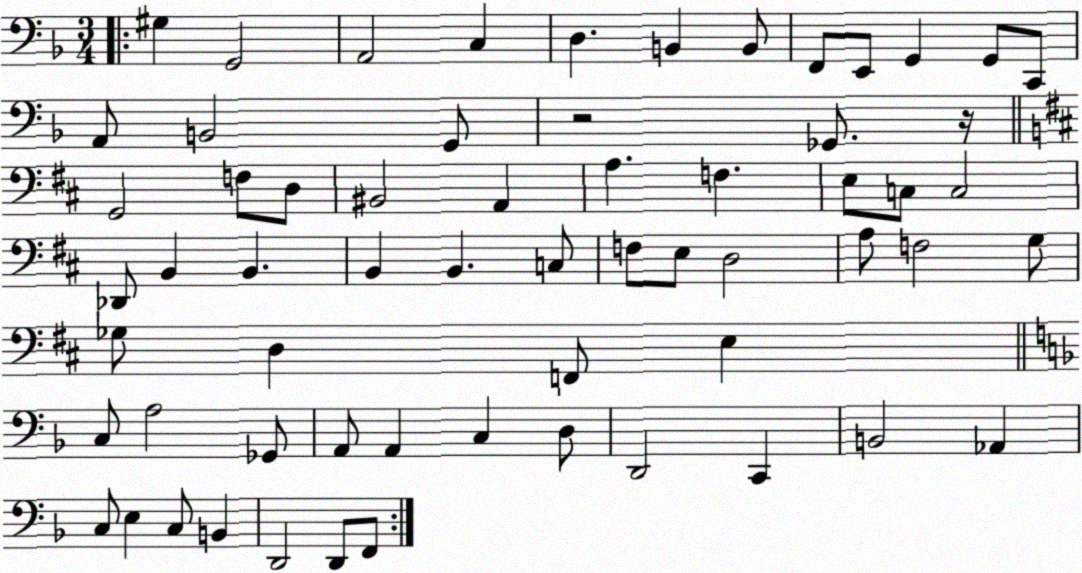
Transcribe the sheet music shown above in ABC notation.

X:1
T:
M:3/4
L:1/8
K:F clef=bass
|: ^G,2 =G,,4 | A,,4 C,2 | D,3 =B,,2 =B,, | F,, E,, G,,2 G,, C,, |
A,, =B,,4 G,, | z4 _G,,3/2 z/2 ||
K:D clef=bass
G,,4 =F, D, | ^B,,4 A,,2 | A,3 =F,3 | E, =C, =C,4 |
_D,, B,,2 B,,3 | B,,2 B,,3 =C, | =F, E, D,4 | A, =F,4 G, |
_G, D,2 =F,, E,2 ||
K:Dm clef=bass
C, A,4 _G,, | A,, A,,2 C,2 D, | D,,4 C,,2 | =B,,4 _A,,2 |
C, E,2 C, =B,,2 | D,,4 D,, F,, :|